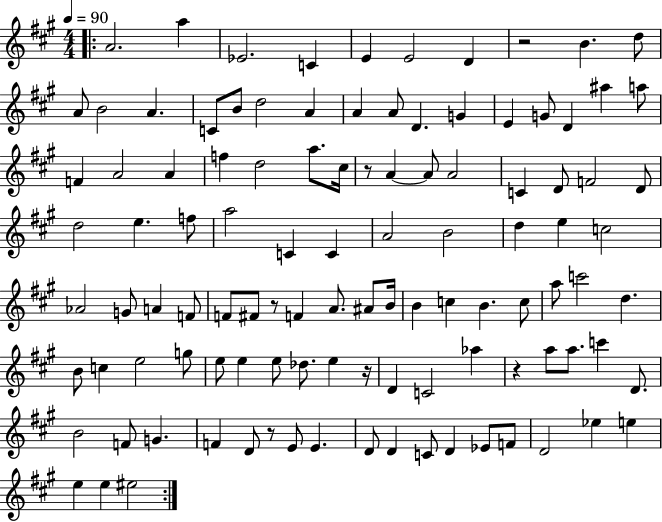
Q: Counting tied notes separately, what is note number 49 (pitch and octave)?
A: E5